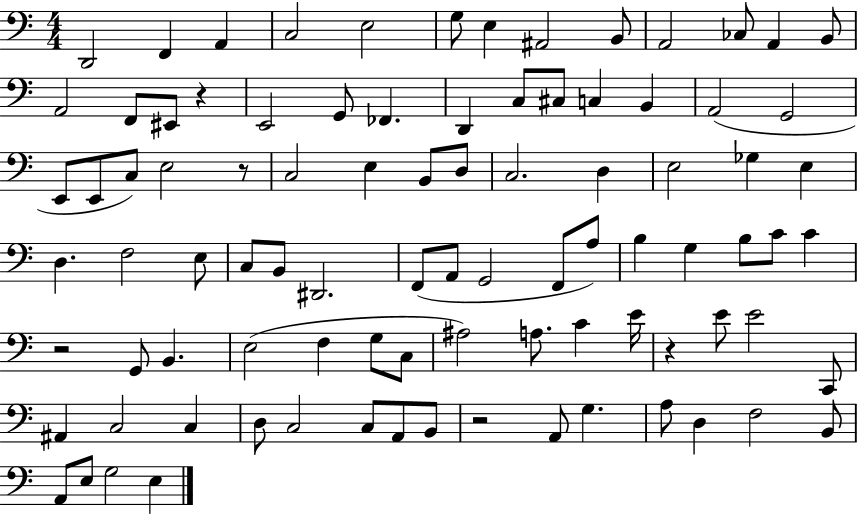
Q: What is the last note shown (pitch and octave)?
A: E3